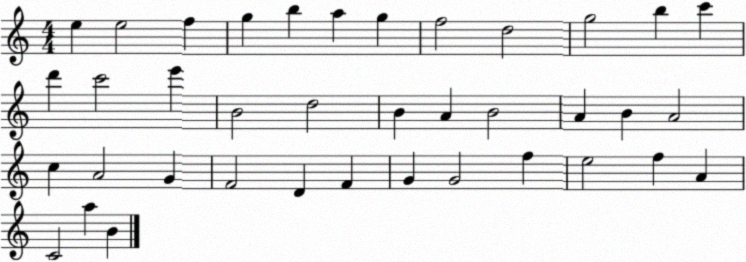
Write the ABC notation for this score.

X:1
T:
M:4/4
L:1/8
K:C
e2 e4 f2 | g2 b2 a2 g2 | f4 d4 | g4 b2 c'2 |
d'2 c'4 e'2 | B4 d4 | B2 A2 B4 | A2 B2 A4 |
c2 A4 G2 | F4 D2 F2 | G2 G4 f2 | e4 f2 A2 |
C4 a2 B2 |]